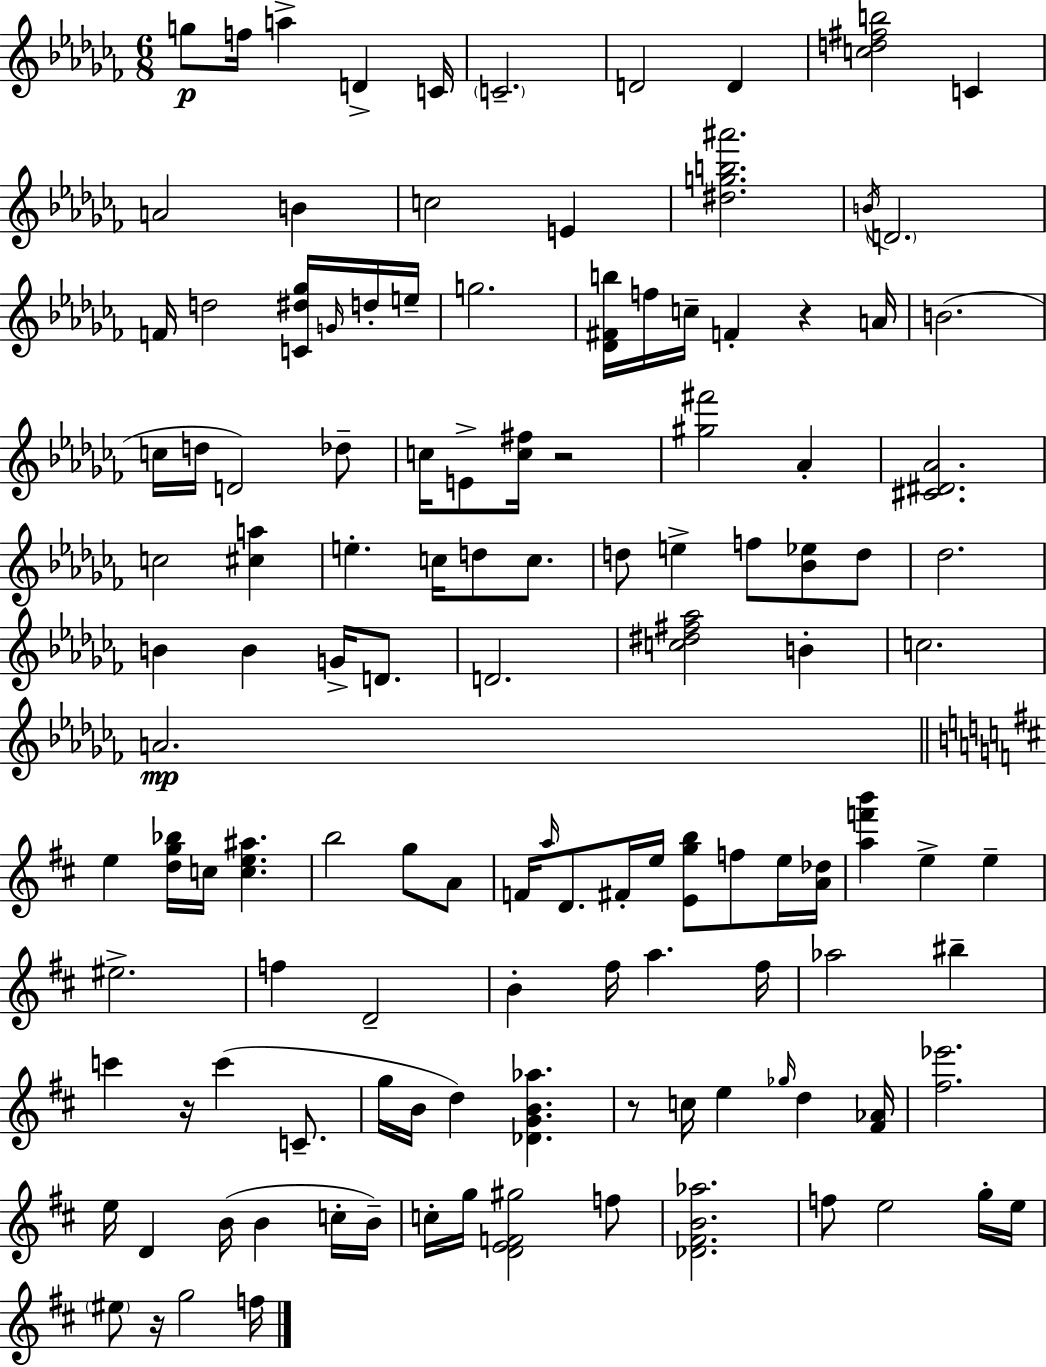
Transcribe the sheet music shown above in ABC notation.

X:1
T:
M:6/8
L:1/8
K:Abm
!p!=g =f/2 !accent!=a2 !accent!=D2 =C/2 | !tenuto!=C6 | =D4 =D2 | [=c=d^f=b]4 =C2 |
=A4 =B2 | =c4 =E2 | [^d=g=b^a']6 | {/=B/2} =D6 |
=F/2 =d4 [=C^dg]/2 {=G/2} .=d/2 !tenuto!=e/2 | =g6 | [D^F=b]/2 =f/2 !tenuto!=c/2 .=F2 z2 =A/2 | (=B6 |
=c/2 =d/2 =D4) !tenuto!_d | =c/2 !accent!=E [=c^f]/2 z4 | [^g^f']4 .A2 | [^C^DA]6 |
=c4 [^c=a]2 | .=e3 =c/2 =d =c3/2 | =d !accent!=e2 =f [B_e] =d | d6 |
=B2 =B2 !accent!=G/2 =D3/2 | =D6 | [=c^d^fa]4 .=B2 | =c6 |
!mp!=A6 ||
K:D
e2 [dg_b]/2 =c/2 [=ce^a]3 | b4 g A | =F/2 {a/2} D3/2 .^F/2 e/2 [Egb] =f e/2 [A_d]/2 | [a=f'b']2 !accent!e2 !tenuto!e2 |
!accent!^e6 | =f2 !tenuto!D4 | .B2 f/2 a3 f/2 | _a4 !tenuto!^b2 |
=c'2 z/2 (=c'2 !tenuto!=C3/2 | g/2 B/2 d2) [_DGB_a]3 | z =c/2 e2 {_g/2} d2 [F_A]/2 | [f_e']6 |
e/2 D2 (B/2 B2 .=c/2 !tenuto!B/2) | .=c/2 g/2 [DE=F^g]4 =f | [_DFB_a]6 | =f e4 .g/2 e/2 |
^e z/2 g4 =f/2 |]